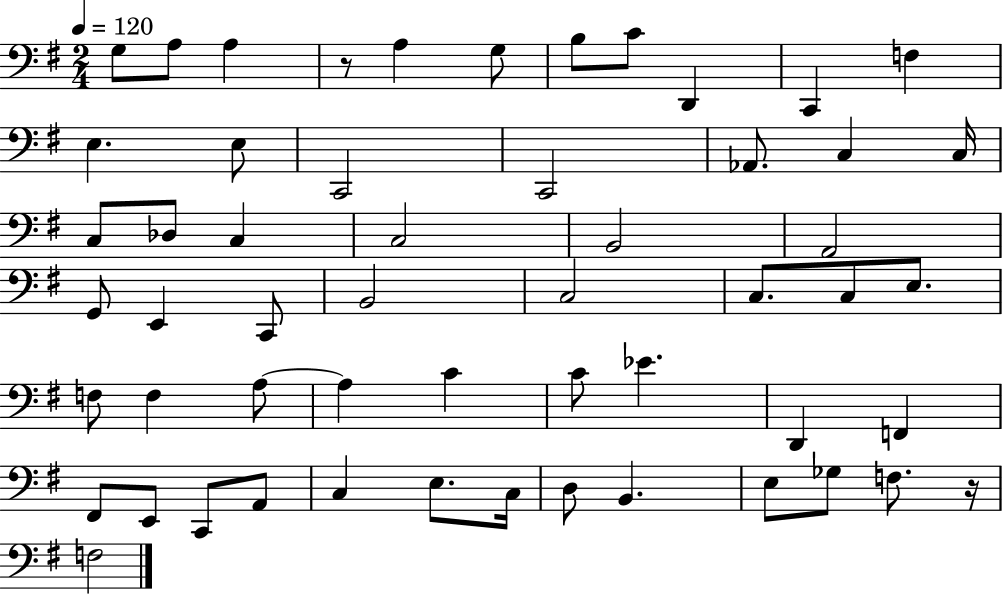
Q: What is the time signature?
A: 2/4